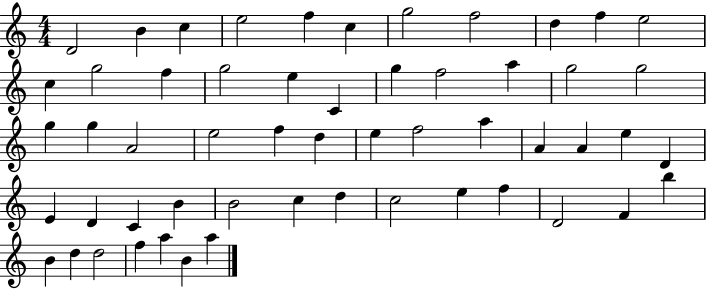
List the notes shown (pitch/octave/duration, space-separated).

D4/h B4/q C5/q E5/h F5/q C5/q G5/h F5/h D5/q F5/q E5/h C5/q G5/h F5/q G5/h E5/q C4/q G5/q F5/h A5/q G5/h G5/h G5/q G5/q A4/h E5/h F5/q D5/q E5/q F5/h A5/q A4/q A4/q E5/q D4/q E4/q D4/q C4/q B4/q B4/h C5/q D5/q C5/h E5/q F5/q D4/h F4/q B5/q B4/q D5/q D5/h F5/q A5/q B4/q A5/q